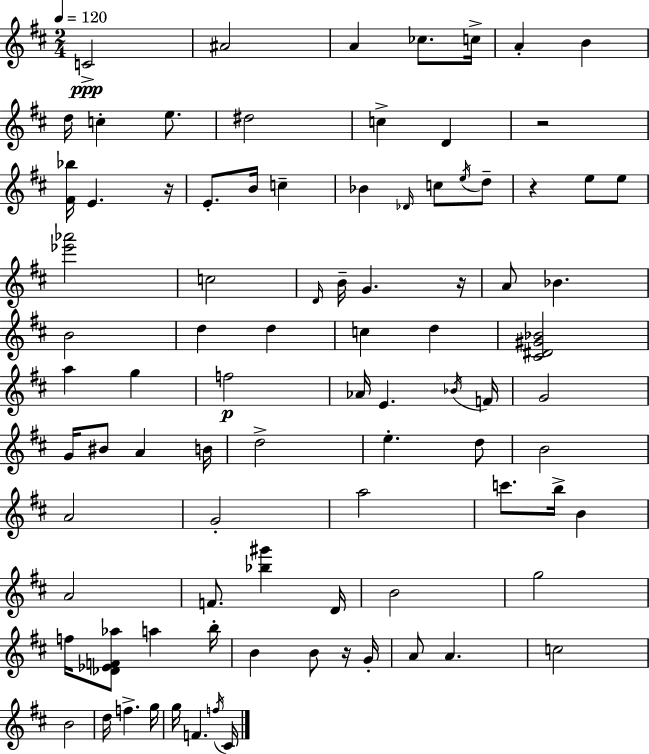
{
  \clef treble
  \numericTimeSignature
  \time 2/4
  \key d \major
  \tempo 4 = 120
  c'2->\ppp | ais'2 | a'4 ces''8. c''16-> | a'4-. b'4 | \break d''16 c''4-. e''8. | dis''2 | c''4-> d'4 | r2 | \break <fis' bes''>16 e'4. r16 | e'8.-. b'16 c''4-- | bes'4 \grace { des'16 } c''8 \acciaccatura { e''16 } d''8-- | r4 e''8 e''8 | \break <ees''' aes'''>2 | c''2 | \grace { d'16 } b'16-- g'4. r16 | a'8 bes'4. | \break b'2 | d''4 d''4 | c''4 d''4 | <cis' dis' gis' bes'>2 | \break a''4 g''4 | f''2\p | aes'16 e'4. \acciaccatura { bes'16 } f'16 | g'2 | \break g'16 bis'8 a'4 b'16 | d''2-> | e''4.-. d''8 | b'2 | \break a'2 | g'2-. | a''2 | c'''8. b''16-> b'4 | \break a'2 | f'8. <bes'' gis'''>4 d'16 | b'2 | g''2 | \break f''16 <des' ees' f' aes''>8 a''4 b''16-. | b'4 b'8 r16 g'16-. | a'8 a'4. | c''2 | \break b'2 | d''16 f''4.-> g''16 | g''16 f'4. \acciaccatura { f''16 } cis'16 | \bar "|."
}